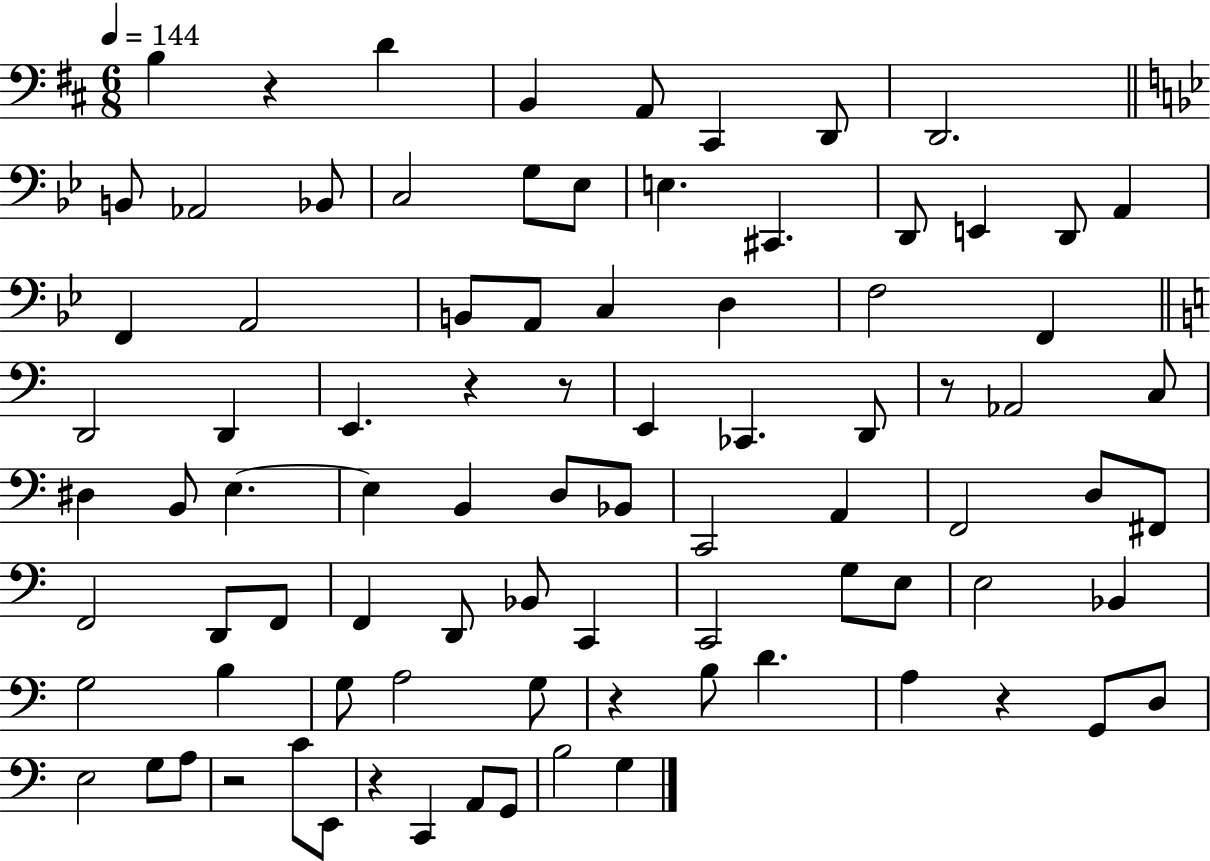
{
  \clef bass
  \numericTimeSignature
  \time 6/8
  \key d \major
  \tempo 4 = 144
  b4 r4 d'4 | b,4 a,8 cis,4 d,8 | d,2. | \bar "||" \break \key g \minor b,8 aes,2 bes,8 | c2 g8 ees8 | e4. cis,4. | d,8 e,4 d,8 a,4 | \break f,4 a,2 | b,8 a,8 c4 d4 | f2 f,4 | \bar "||" \break \key a \minor d,2 d,4 | e,4. r4 r8 | e,4 ces,4. d,8 | r8 aes,2 c8 | \break dis4 b,8 e4.~ | e4 b,4 d8 bes,8 | c,2 a,4 | f,2 d8 fis,8 | \break f,2 d,8 f,8 | f,4 d,8 bes,8 c,4 | c,2 g8 e8 | e2 bes,4 | \break g2 b4 | g8 a2 g8 | r4 b8 d'4. | a4 r4 g,8 d8 | \break e2 g8 a8 | r2 c'8 e,8 | r4 c,4 a,8 g,8 | b2 g4 | \break \bar "|."
}